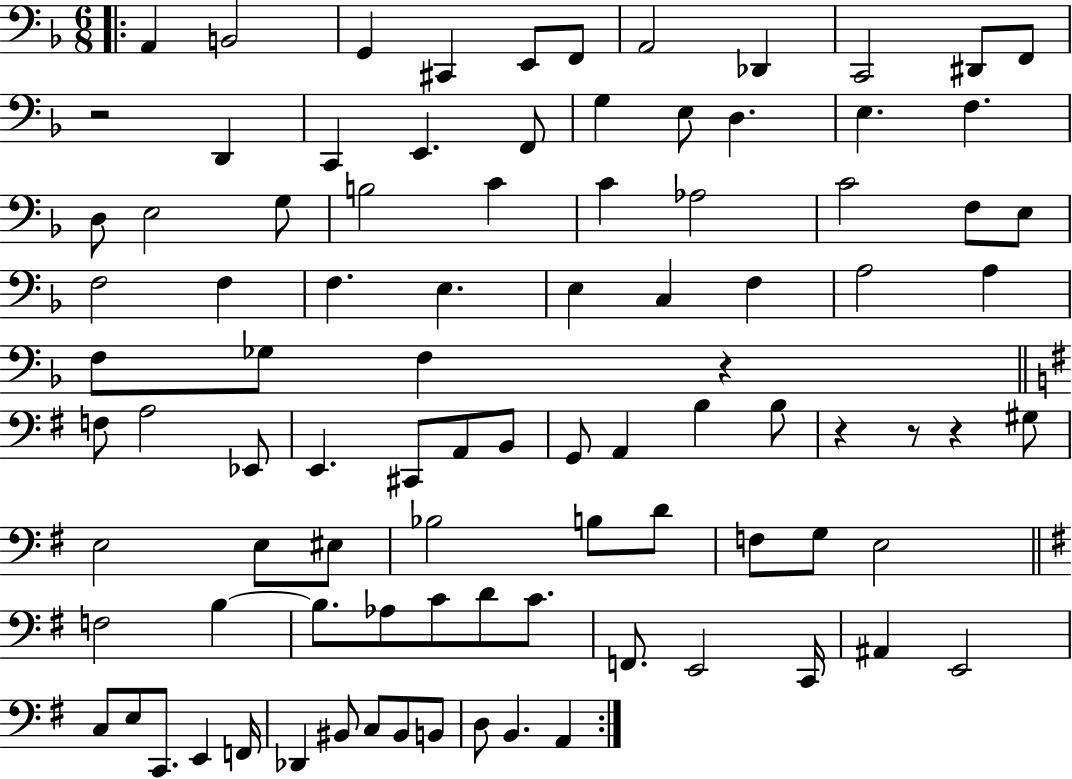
X:1
T:
M:6/8
L:1/8
K:F clef=bass
|: A,,2 =B,,4 | G,,2 ^C,,2 E,, F,, | A,,4 _D,,2 | C,,4 ^D,, F,, |
z4 D,,2 | C,,2 E,,3 F,, | G,2 E, D,3 | E,3 F,3 |
D, E,4 G, | =B,4 C2 | C2 _A,4 | C4 F, E, |
F,4 F,2 | F,3 E,3 | E,2 C,2 F,2 | A,4 A,2 |
F, _G, F,2 z2 ||
K:G clef=bass
=F, A,4 _E,, | E,,3 ^C,, A,, B,, | G,, A,,2 B,2 B, | z2 z z2 ^G, |
E,4 E, ^E, | _B,4 =B, D | =F, G, E,4 ||
K:G clef=bass
=F,4 B,2- | B,3/2 _A, C D C3/2 | =F,,3/2 E,,4 C,,/2 | ^A,,2 E,,4 |
C, E, C,,3/2 E,,2 =F,,/2 | _D,,2 ^B,, C, ^B,, =B,, | D, B,,3 A,,2 :|